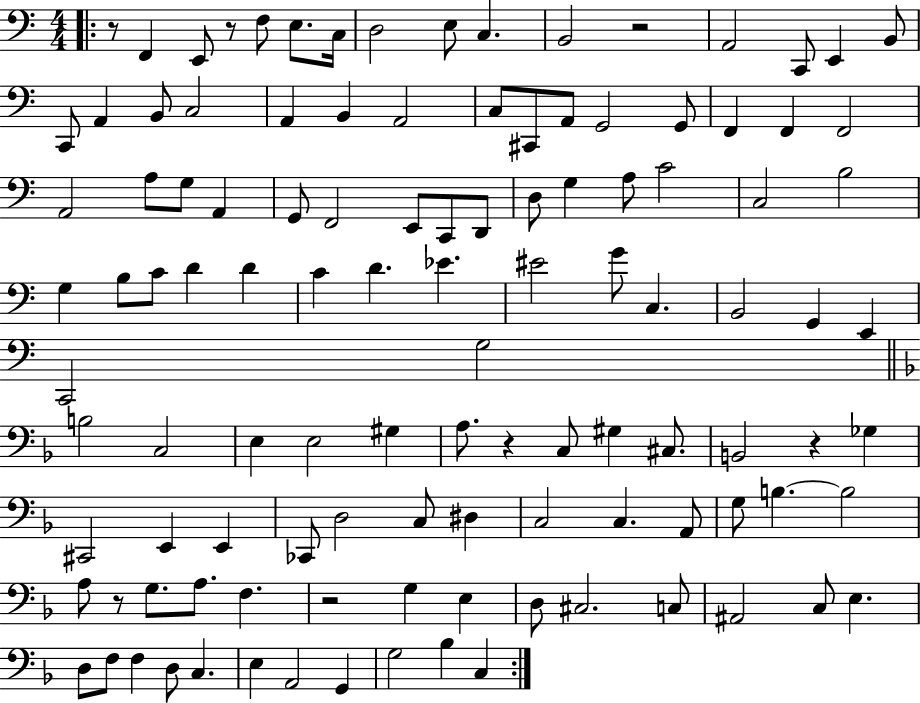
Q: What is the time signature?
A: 4/4